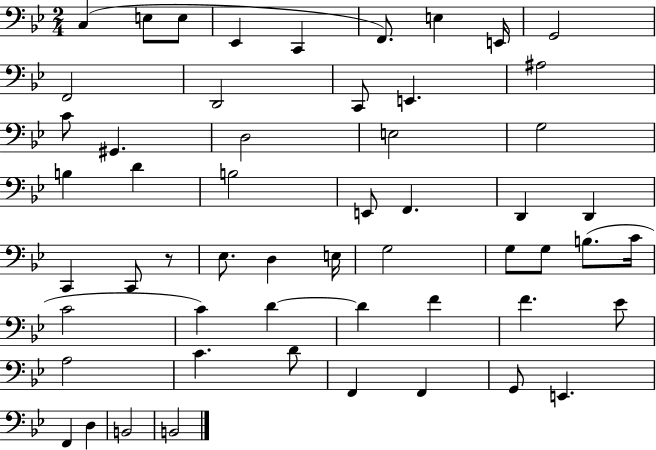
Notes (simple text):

C3/q E3/e E3/e Eb2/q C2/q F2/e. E3/q E2/s G2/h F2/h D2/h C2/e E2/q. A#3/h C4/e G#2/q. D3/h E3/h G3/h B3/q D4/q B3/h E2/e F2/q. D2/q D2/q C2/q C2/e R/e Eb3/e. D3/q E3/s G3/h G3/e G3/e B3/e. C4/s C4/h C4/q D4/q D4/q F4/q F4/q. Eb4/e A3/h C4/q. D4/e F2/q F2/q G2/e E2/q. F2/q D3/q B2/h B2/h